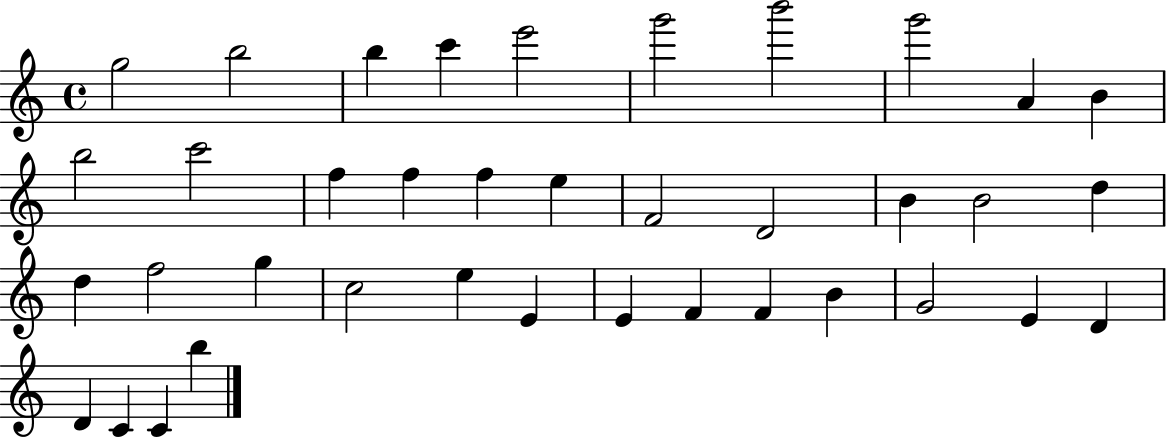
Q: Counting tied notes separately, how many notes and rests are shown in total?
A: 38